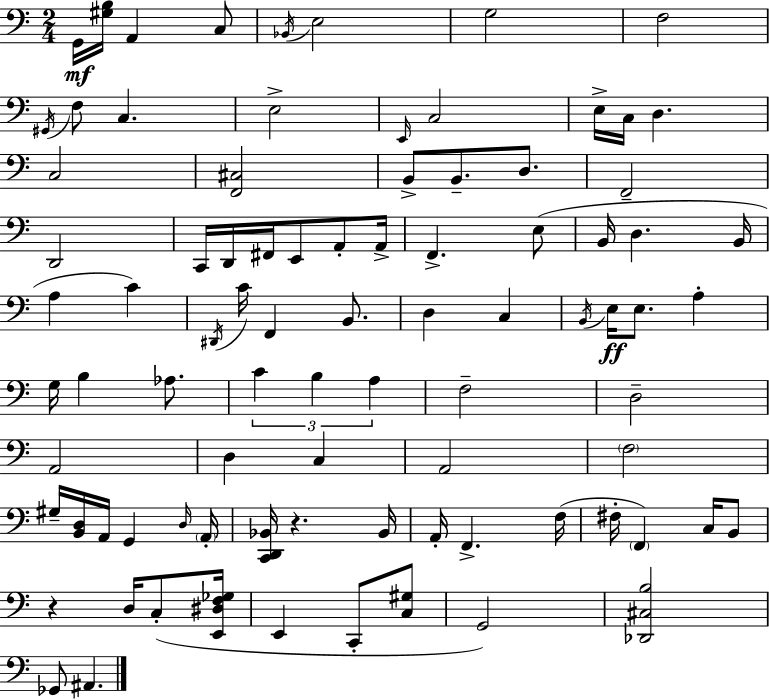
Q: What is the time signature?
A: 2/4